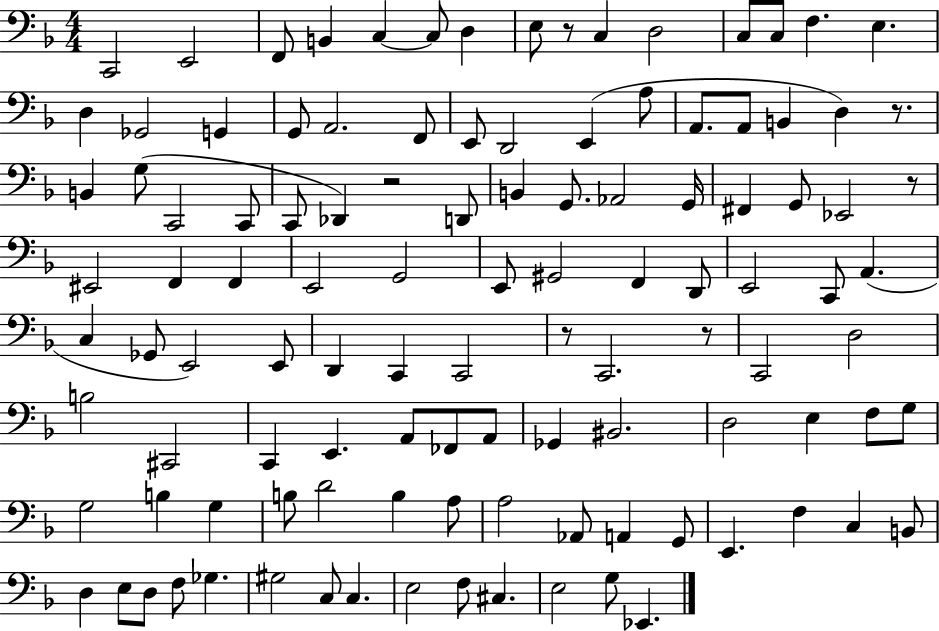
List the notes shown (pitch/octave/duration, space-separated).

C2/h E2/h F2/e B2/q C3/q C3/e D3/q E3/e R/e C3/q D3/h C3/e C3/e F3/q. E3/q. D3/q Gb2/h G2/q G2/e A2/h. F2/e E2/e D2/h E2/q A3/e A2/e. A2/e B2/q D3/q R/e. B2/q G3/e C2/h C2/e C2/e Db2/q R/h D2/e B2/q G2/e. Ab2/h G2/s F#2/q G2/e Eb2/h R/e E#2/h F2/q F2/q E2/h G2/h E2/e G#2/h F2/q D2/e E2/h C2/e A2/q. C3/q Gb2/e E2/h E2/e D2/q C2/q C2/h R/e C2/h. R/e C2/h D3/h B3/h C#2/h C2/q E2/q. A2/e Fb2/e A2/e Gb2/q B#2/h. D3/h E3/q F3/e G3/e G3/h B3/q G3/q B3/e D4/h B3/q A3/e A3/h Ab2/e A2/q G2/e E2/q. F3/q C3/q B2/e D3/q E3/e D3/e F3/e Gb3/q. G#3/h C3/e C3/q. E3/h F3/e C#3/q. E3/h G3/e Eb2/q.